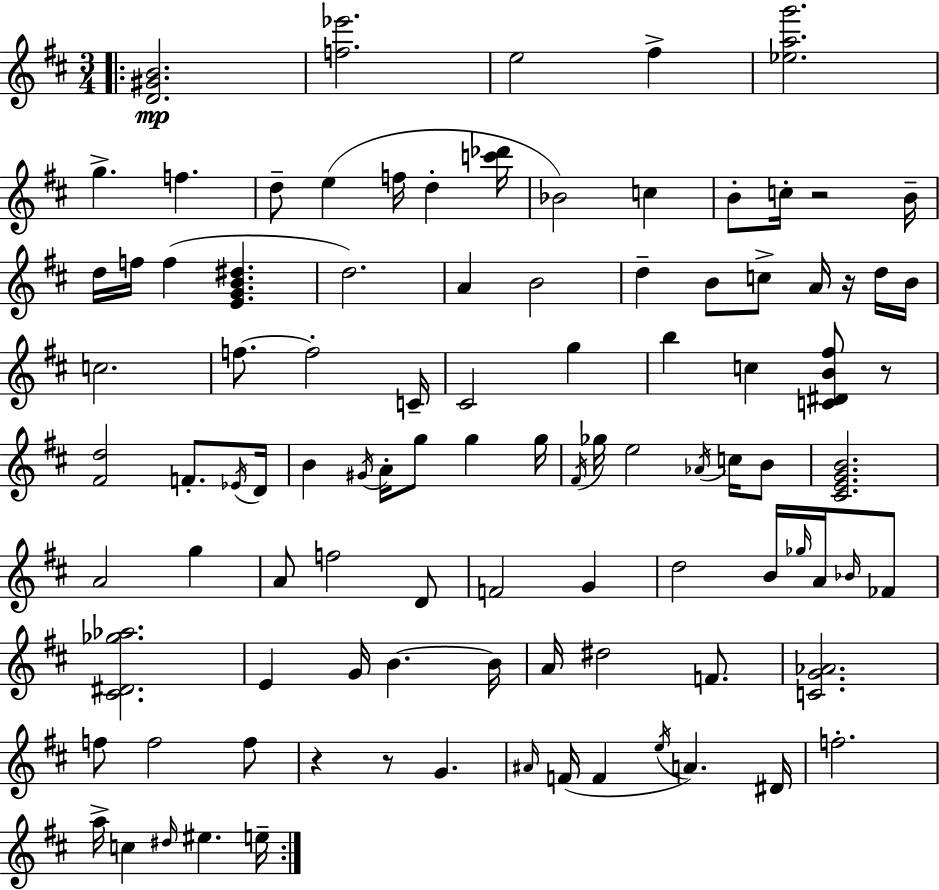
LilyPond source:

{
  \clef treble
  \numericTimeSignature
  \time 3/4
  \key d \major
  \repeat volta 2 { \bar ".|:" <d' gis' b'>2.\mp | <f'' ees'''>2. | e''2 fis''4-> | <ees'' a'' g'''>2. | \break g''4.-> f''4. | d''8-- e''4( f''16 d''4-. <c''' des'''>16 | bes'2) c''4 | b'8-. c''16-. r2 b'16-- | \break d''16 f''16 f''4( <e' g' b' dis''>4. | d''2.) | a'4 b'2 | d''4-- b'8 c''8-> a'16 r16 d''16 b'16 | \break c''2. | f''8.~ f''2-. c'16-- | cis'2 g''4 | b''4 c''4 <c' dis' b' fis''>8 r8 | \break <fis' d''>2 f'8.-. \acciaccatura { ees'16 } d'16 | b'4 \acciaccatura { gis'16 } a'16-. g''8 g''4 g''16 | \acciaccatura { fis'16 } ges''16 e''2 \acciaccatura { aes'16 } c''16 b'8 | <cis' e' g' b'>2. | \break a'2 g''4 | a'8 f''2 d'8 | f'2 g'4 | d''2 b'16 \grace { ges''16 } a'16 \grace { bes'16 } fes'8 | \break <cis' dis' ges'' aes''>2. | e'4 g'16 b'4.~ b'16 | a'16 dis''2 f'8. | <c' g' aes'>2. | \break f''8 f''2 f''8 | r4 r8 g'4. | \grace { ais'16 } f'16( f'4 \acciaccatura { e''16 } a'4.) dis'16 | f''2.-. | \break a''16-> c''4 \grace { dis''16 } eis''4. e''16-- | }
}